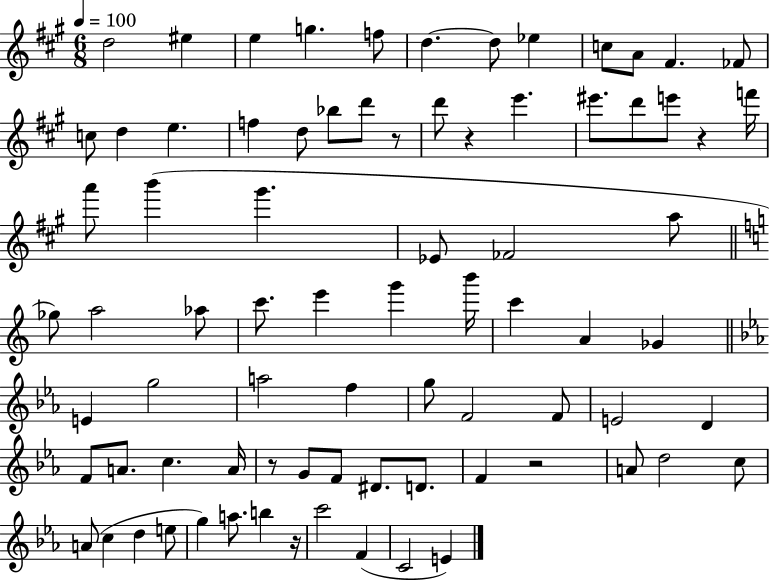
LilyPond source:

{
  \clef treble
  \numericTimeSignature
  \time 6/8
  \key a \major
  \tempo 4 = 100
  d''2 eis''4 | e''4 g''4. f''8 | d''4.~ d''8 ees''4 | c''8 a'8 fis'4. fes'8 | \break c''8 d''4 e''4. | f''4 d''8 bes''8 d'''8 r8 | d'''8 r4 e'''4. | eis'''8. d'''8 e'''8 r4 f'''16 | \break a'''8 b'''4( gis'''4. | ees'8 fes'2 a''8 | \bar "||" \break \key c \major ges''8) a''2 aes''8 | c'''8. e'''4 g'''4 b'''16 | c'''4 a'4 ges'4 | \bar "||" \break \key ees \major e'4 g''2 | a''2 f''4 | g''8 f'2 f'8 | e'2 d'4 | \break f'8 a'8. c''4. a'16 | r8 g'8 f'8 dis'8. d'8. | f'4 r2 | a'8 d''2 c''8 | \break a'8( c''4 d''4 e''8 | g''4) a''8. b''4 r16 | c'''2 f'4( | c'2 e'4) | \break \bar "|."
}